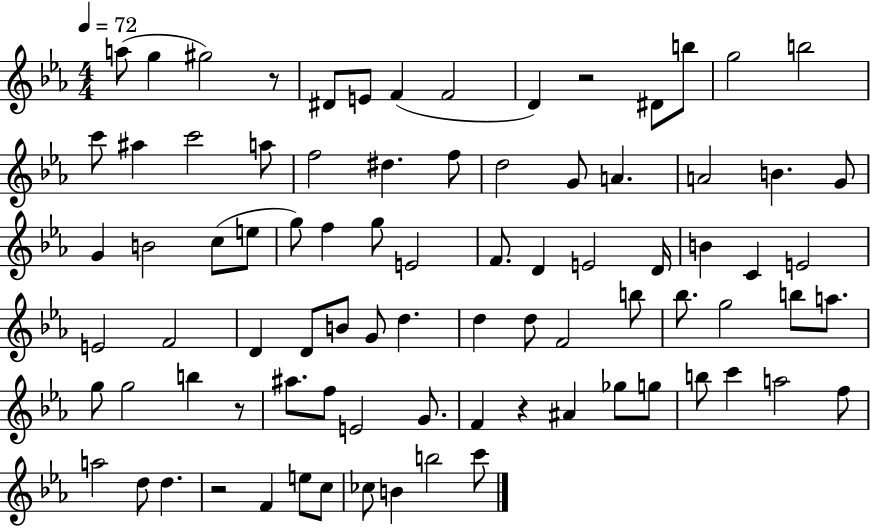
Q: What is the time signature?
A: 4/4